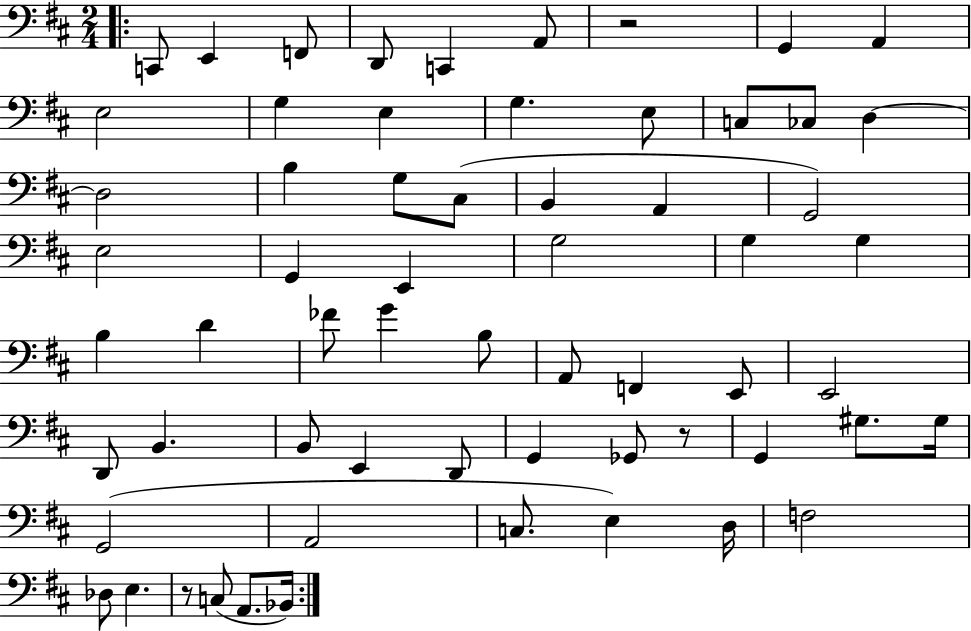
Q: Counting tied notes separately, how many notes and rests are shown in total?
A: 62